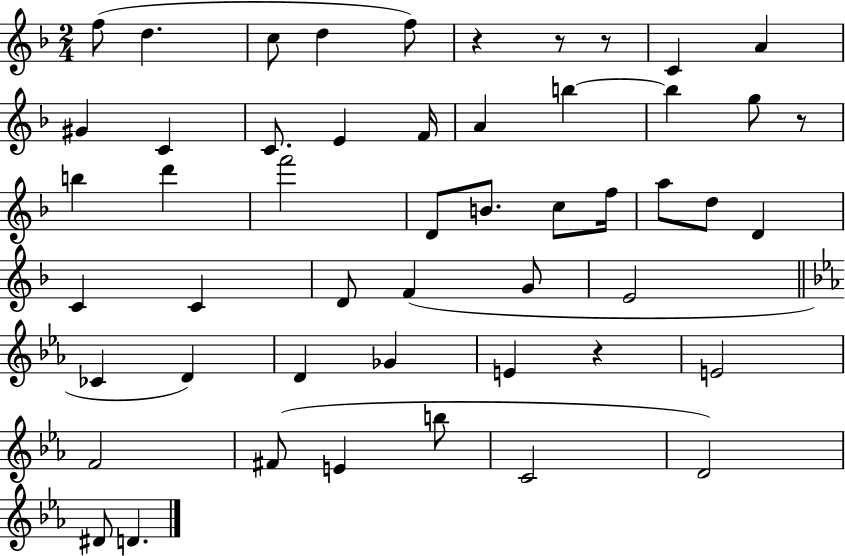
F5/e D5/q. C5/e D5/q F5/e R/q R/e R/e C4/q A4/q G#4/q C4/q C4/e. E4/q F4/s A4/q B5/q B5/q G5/e R/e B5/q D6/q F6/h D4/e B4/e. C5/e F5/s A5/e D5/e D4/q C4/q C4/q D4/e F4/q G4/e E4/h Cb4/q D4/q D4/q Gb4/q E4/q R/q E4/h F4/h F#4/e E4/q B5/e C4/h D4/h D#4/e D4/q.